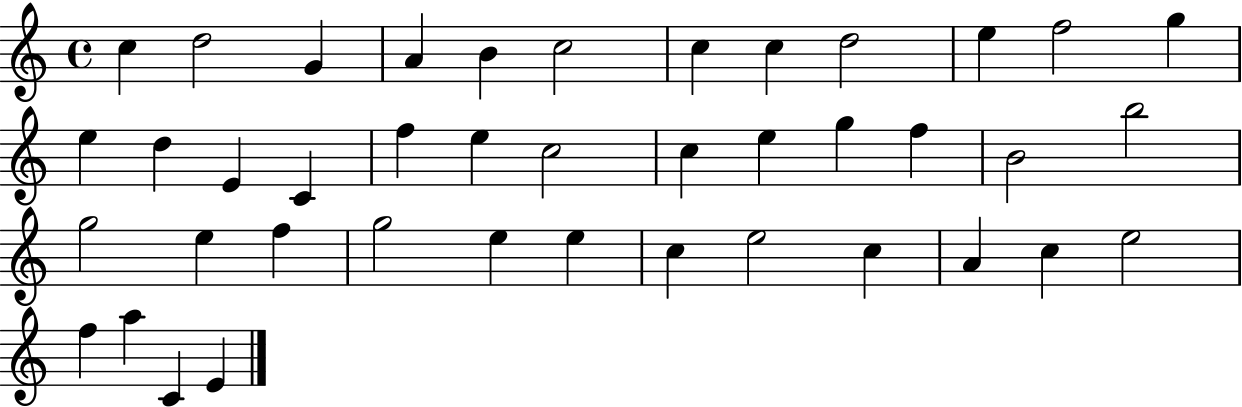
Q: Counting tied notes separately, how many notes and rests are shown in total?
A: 41